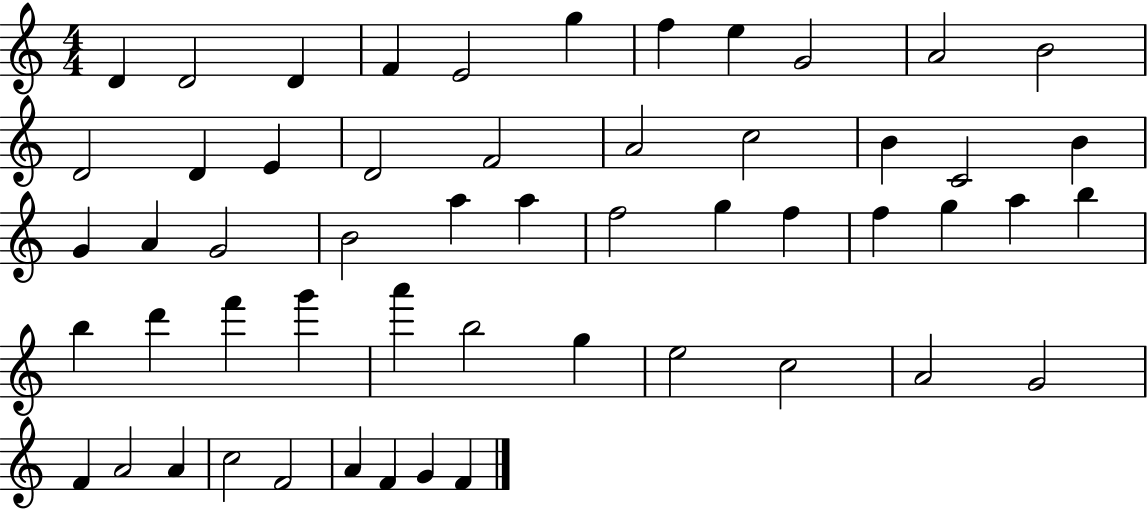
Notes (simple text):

D4/q D4/h D4/q F4/q E4/h G5/q F5/q E5/q G4/h A4/h B4/h D4/h D4/q E4/q D4/h F4/h A4/h C5/h B4/q C4/h B4/q G4/q A4/q G4/h B4/h A5/q A5/q F5/h G5/q F5/q F5/q G5/q A5/q B5/q B5/q D6/q F6/q G6/q A6/q B5/h G5/q E5/h C5/h A4/h G4/h F4/q A4/h A4/q C5/h F4/h A4/q F4/q G4/q F4/q